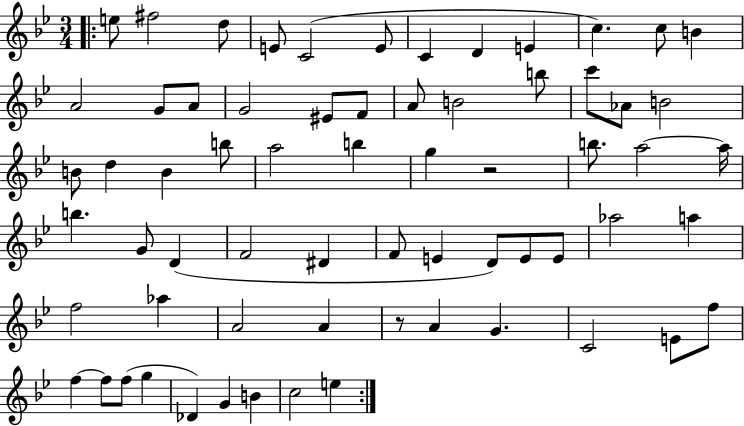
{
  \clef treble
  \numericTimeSignature
  \time 3/4
  \key bes \major
  \repeat volta 2 { \bar ".|:" e''8 fis''2 d''8 | e'8 c'2( e'8 | c'4 d'4 e'4 | c''4.) c''8 b'4 | \break a'2 g'8 a'8 | g'2 eis'8 f'8 | a'8 b'2 b''8 | c'''8 aes'8 b'2 | \break b'8 d''4 b'4 b''8 | a''2 b''4 | g''4 r2 | b''8. a''2~ a''16 | \break b''4. g'8 d'4( | f'2 dis'4 | f'8 e'4 d'8) e'8 e'8 | aes''2 a''4 | \break f''2 aes''4 | a'2 a'4 | r8 a'4 g'4. | c'2 e'8 f''8 | \break f''4~ f''8 f''8( g''4 | des'4) g'4 b'4 | c''2 e''4 | }
}